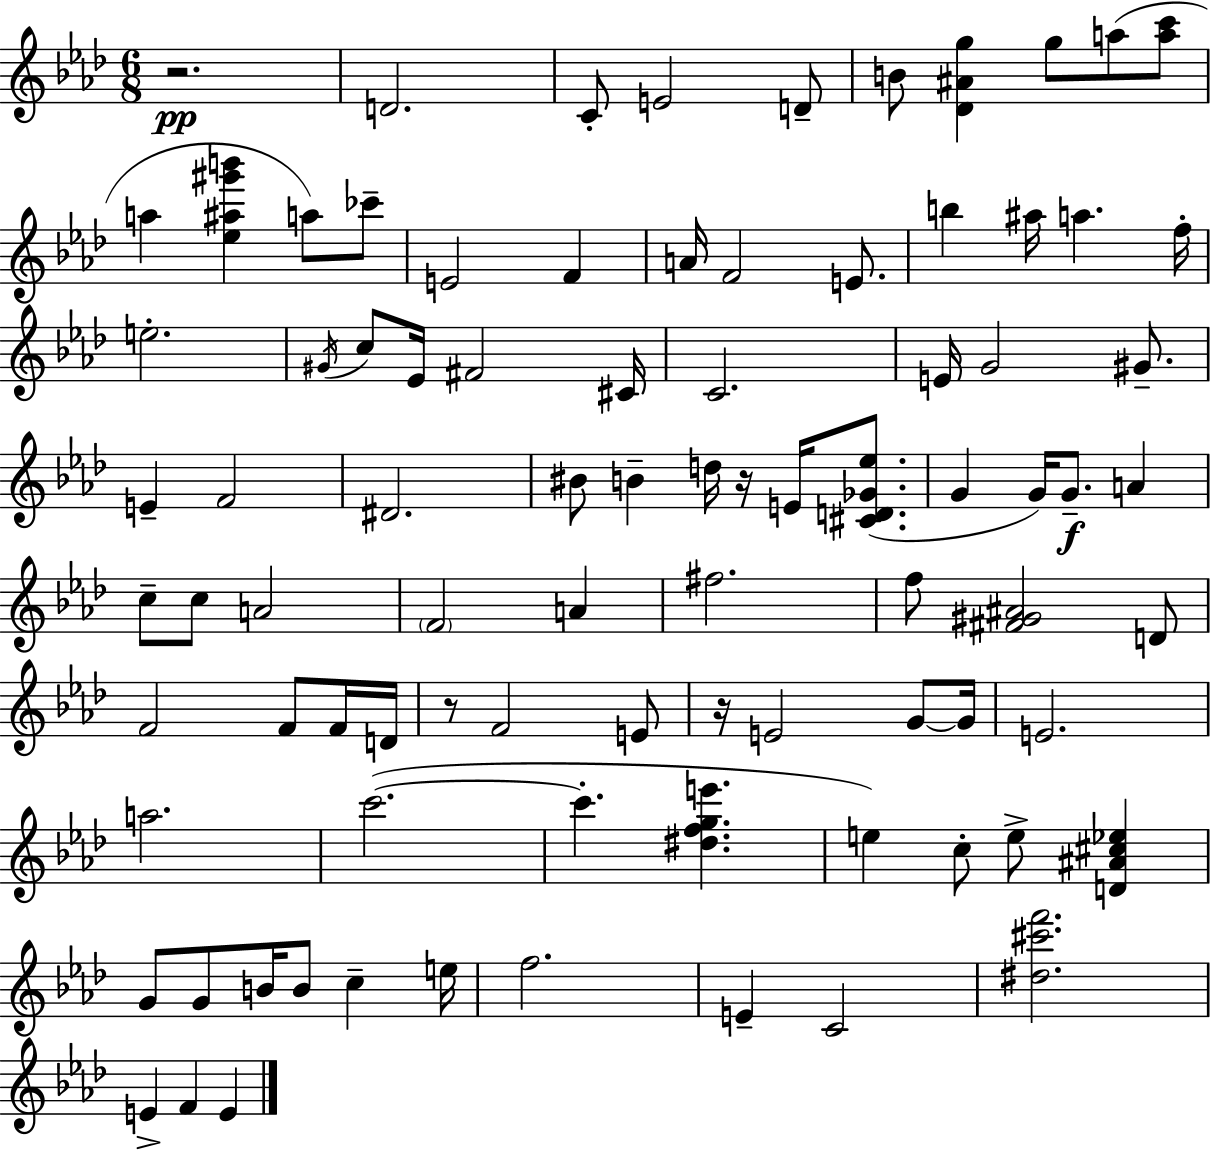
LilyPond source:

{
  \clef treble
  \numericTimeSignature
  \time 6/8
  \key f \minor
  r2.\pp | d'2. | c'8-. e'2 d'8-- | b'8 <des' ais' g''>4 g''8 a''8( <a'' c'''>8 | \break a''4 <ees'' ais'' gis''' b'''>4 a''8) ces'''8-- | e'2 f'4 | a'16 f'2 e'8. | b''4 ais''16 a''4. f''16-. | \break e''2.-. | \acciaccatura { gis'16 } c''8 ees'16 fis'2 cis'16 | c'2. | e'16 g'2 gis'8.-- | \break e'4-- f'2 | dis'2. | bis'8 b'4-- d''16 r16 e'16 <cis' d' ges' ees''>8.( | g'4 g'16) g'8.--\f a'4 | \break c''8-- c''8 a'2 | \parenthesize f'2 a'4 | fis''2. | f''8 <fis' gis' ais'>2 d'8 | \break f'2 f'8 f'16 d'16 | r8 f'2 e'8 | r16 e'2 g'8~ g'16 | e'2. | \break a''2. | c'''2.~( | c'''4.-. <dis'' f'' g'' e'''>4. | e''4) c''8-. e''8-> <d' ais' cis'' ees''>4 | \break g'8 g'8 b'16 b'8 c''4-- e''16 | f''2. | e'4-- c'2 | <dis'' cis''' f'''>2. | \break e'4-> f'4 e'4 | \bar "|."
}